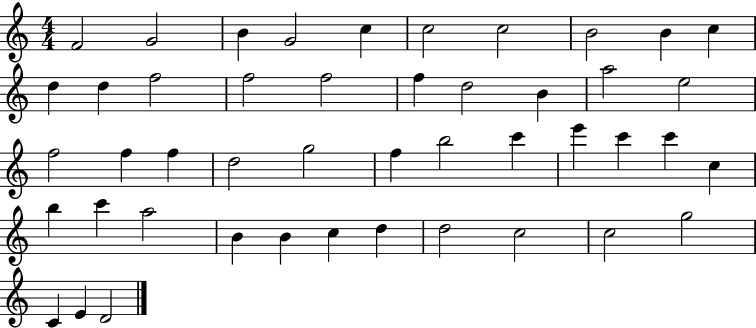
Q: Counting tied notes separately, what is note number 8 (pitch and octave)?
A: B4